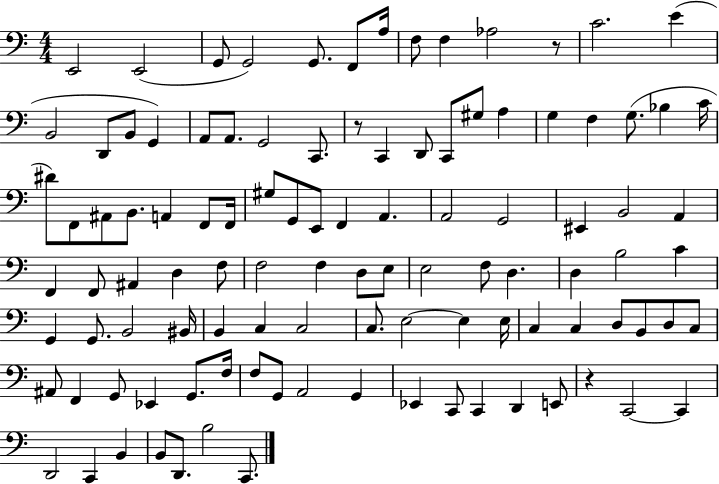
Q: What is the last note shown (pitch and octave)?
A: C2